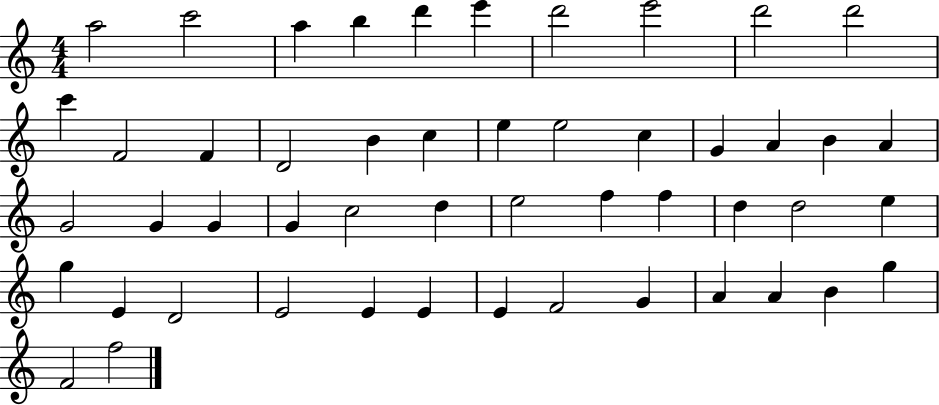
A5/h C6/h A5/q B5/q D6/q E6/q D6/h E6/h D6/h D6/h C6/q F4/h F4/q D4/h B4/q C5/q E5/q E5/h C5/q G4/q A4/q B4/q A4/q G4/h G4/q G4/q G4/q C5/h D5/q E5/h F5/q F5/q D5/q D5/h E5/q G5/q E4/q D4/h E4/h E4/q E4/q E4/q F4/h G4/q A4/q A4/q B4/q G5/q F4/h F5/h